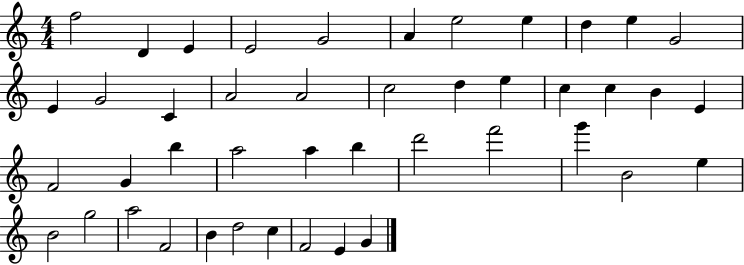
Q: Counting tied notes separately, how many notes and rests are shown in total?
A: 44